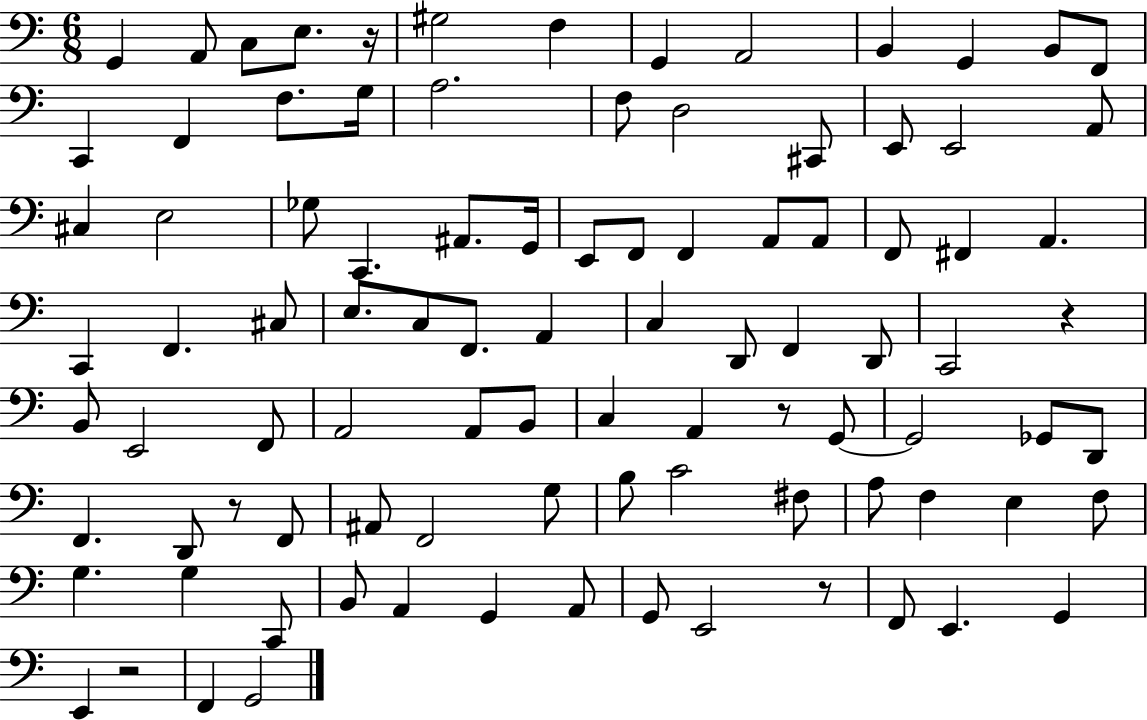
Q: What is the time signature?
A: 6/8